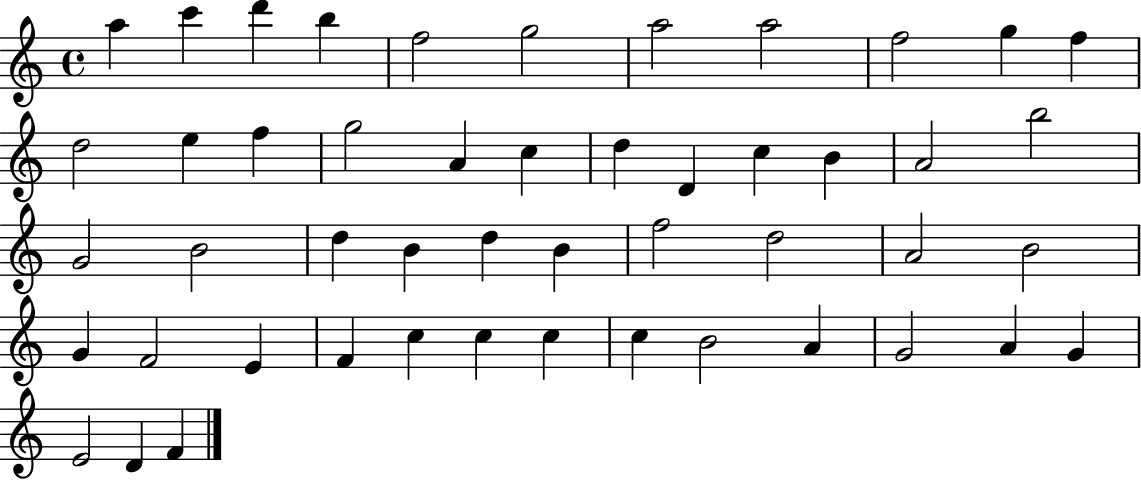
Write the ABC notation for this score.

X:1
T:
M:C
L:1/8
K:C
a2 c'2 d'2 b2 | f4 g4 | a4 a4 | f4 g2 f2 |
d4 e2 f2 | g4 A2 c2 | d2 D2 c2 B2 | A4 b4 |
G4 B4 | d2 B2 d2 B2 | f4 d4 | A4 B4 |
G2 F4 E2 | F2 c2 c2 c2 | c2 B4 A2 | G4 A2 G2 |
E4 D2 F2 |]